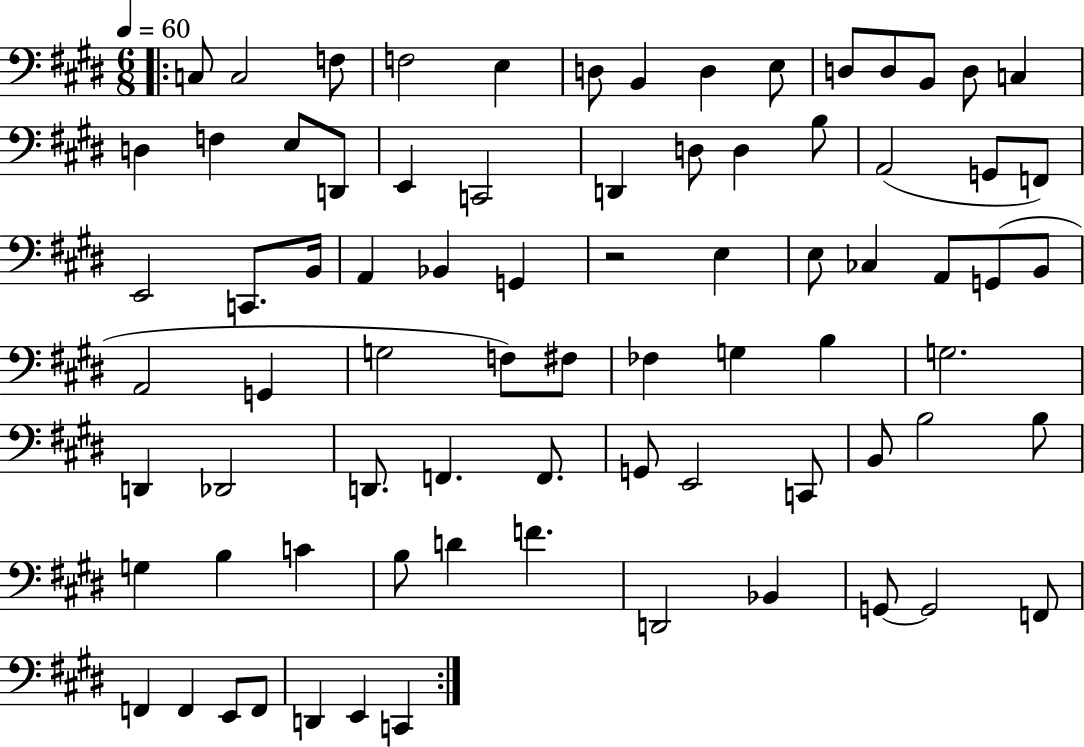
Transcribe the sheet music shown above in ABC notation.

X:1
T:
M:6/8
L:1/8
Q:1/4=60
K:E clef=bass
|: =C, =C,4 =F, | =F,4 E,2 | =D, B,,2 =D,2 E, | =D, =D, B,, =D, =C,2 |
=D,2 =F,2 E, =D,, | E,,2 =C,,4 | =D,,2 =D, =D,2 B, | (A,,4 =G,, =F,,) |
E,,4 =C,,3/2 B,,/2 | A,,2 _B,,2 =G,,2 | z4 E,2 | E, _C,2 A,, (=G,, B,, |
A,,4 =G,,2 | =G,4 =F,) ^F, | _F,2 =G,2 B,2 | =G,6 |
=D,,2 _D,,4 | =D,,3/2 =F,,3 =F,,3/2 | =G,, E,,4 =C,, | B,, B,4 B, |
=G,2 B,2 =C2 | B, =D2 =F3 | =D,,4 _B,,2 | =G,,- =G,,4 =F,, |
=F,,2 =F,,2 E,, =F,, | =D,,2 E,,2 =C,,2 :|